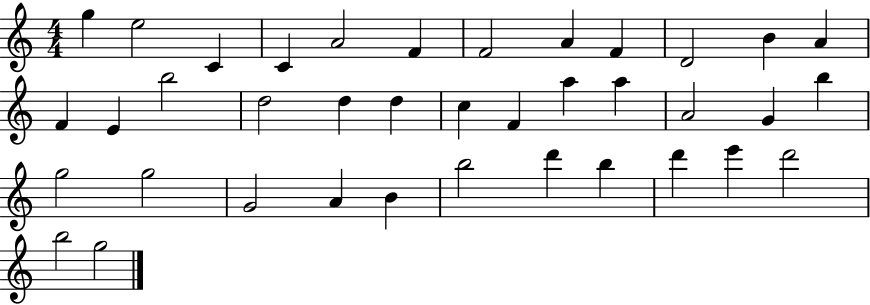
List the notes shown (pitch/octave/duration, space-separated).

G5/q E5/h C4/q C4/q A4/h F4/q F4/h A4/q F4/q D4/h B4/q A4/q F4/q E4/q B5/h D5/h D5/q D5/q C5/q F4/q A5/q A5/q A4/h G4/q B5/q G5/h G5/h G4/h A4/q B4/q B5/h D6/q B5/q D6/q E6/q D6/h B5/h G5/h